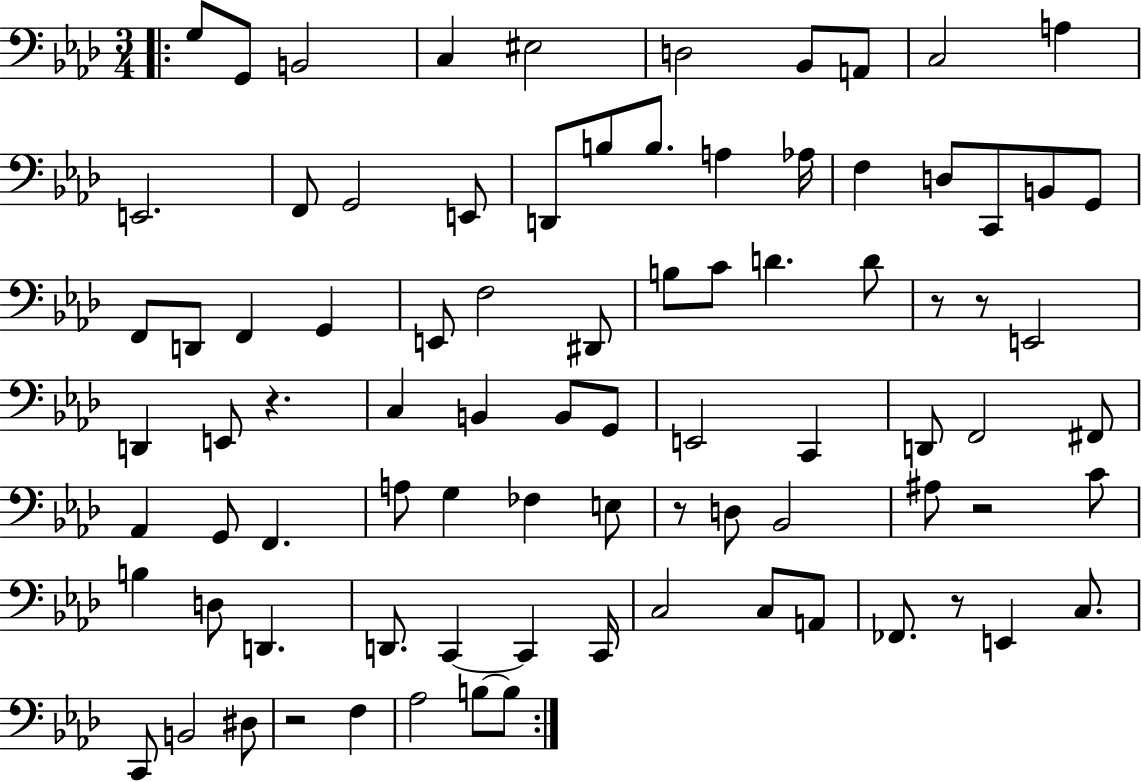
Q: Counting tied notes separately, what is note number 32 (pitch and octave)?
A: B3